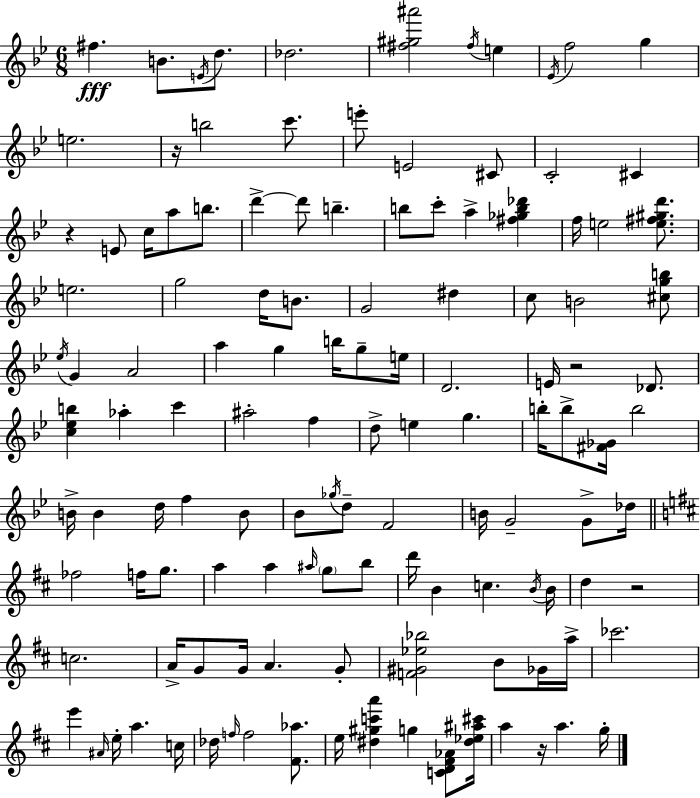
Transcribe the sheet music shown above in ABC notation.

X:1
T:
M:6/8
L:1/8
K:Bb
!fff!^f3 =B3/2 {/=E/2} d3/2 | _d6 | [^f^g^a']4 {/^f/2} =e2 | {/E/2} f4 g2 |
=e6 | z/2 =b4 c'3/2 | .=e' =E4 ^C | .C4 ^C2 |
z2 =E c/2 a =b3/2 | !accent!d'2- d' !tenuto!=b3 | =b .c' !accent!a2 [^f_g=b_d']2 | f/2 =e4 [=e^f^gd']3/2 |
=e6 | g4 d/2 =B3/2 | G4 ^d2 | c =B4 [^cg=b] |
{/e/2} G2 A4 | a2 g2 =b/2 !tenuto!g =e/2 | D6 | =E/2 z4 _D3/2 |
[ce=b]2 ._a2 c'2 | .^a4 f2 | !accent!d =e2 g3 | .=b/2 !accent!=b [^F_G]/2 =b4 |
!accent!=B/2 =B2 d/2 f2 =B | B {/_g/2} !tenuto!d F4 | =B/2 !tenuto!G4 !accent!G _d/2 ||
K:D
_f4 =f/2 g3/2 | a2 a2 {^a/2} g b | d'/2 B2 =c3 {/B/2} B/2 | d2 z4 |
=c6 | !accent!A/2 G G/2 A3 .G | [=F^G_e_b]4 =B _G/2 !accent!a/2 | _c'6 |
e'2 {^A/2} .e/2 =a3 =c/2 | _d/2 {=f/2} =f4 [^F_a]3/2 | e/2 [^d^g=c'a']2 =g2 [=C=DF_A] [^d_e^a^c']/2 | a2 z/2 a3 .g/2 |]